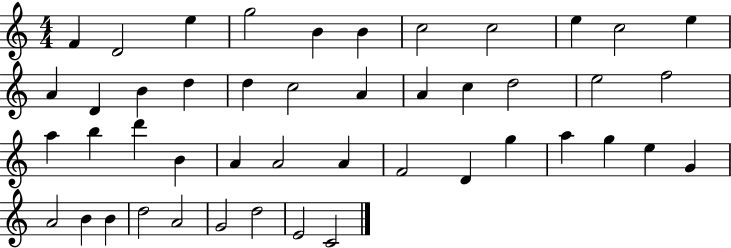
X:1
T:
M:4/4
L:1/8
K:C
F2 D4 e2 | g4 B2 B2 | c4 c4 | e2 c4 e2 |
A2 D2 B2 d2 | d2 c4 A2 | A2 c2 d4 | e4 f4 |
a2 b2 d'2 B2 | A2 A4 A2 | F4 D2 g2 | a2 g2 e2 G2 |
A4 B2 B2 | d4 A4 | G4 d4 | E4 C4 |]